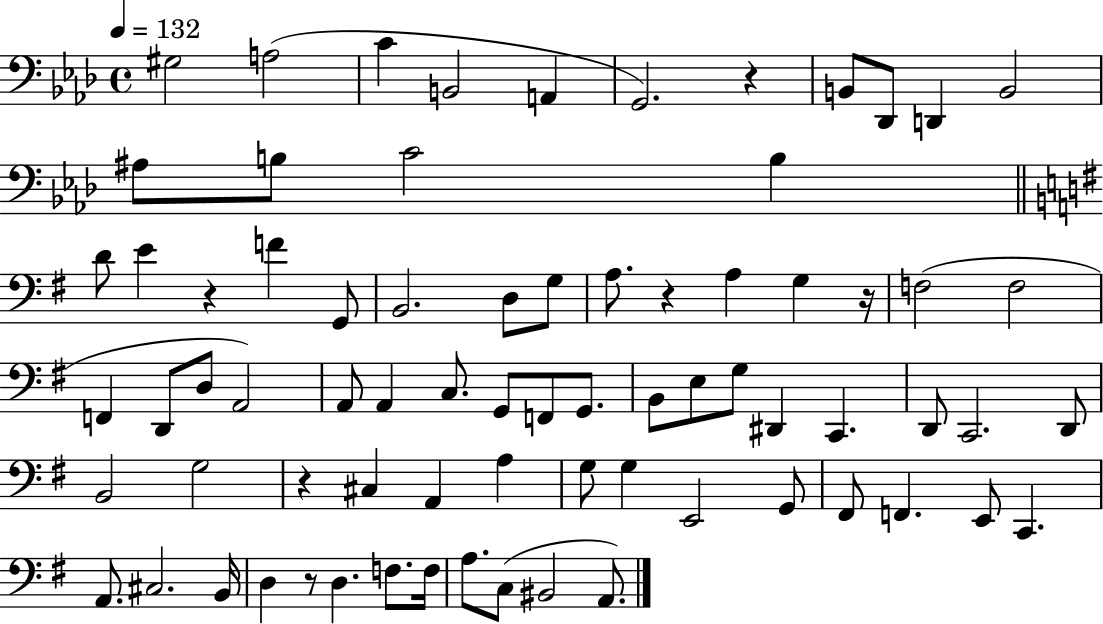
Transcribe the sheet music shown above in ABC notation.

X:1
T:
M:C
L:1/8
Q:1/4=132
K:Ab clef=bass
^G,4 (=A,4 | C2 =B,,4 =A,,2 | G,,6) z2 | =B,, D,, =D,,2 =B,,4 |
^A, =B, C4 =B,2 ||
K:G clef=bass
D E2 z2 =F2 G,, | B,,6 D, G, | A,3/2 z2 A,2 G,2 z/2 | (=F,4 =F,4 |
=F,,2 D,, D, A,,4) | A,, A,,2 C,3/2 G,, =F,, G,,3/2 | B,, E, G, ^D,,2 C,,3 | D,, C,,6 D,, |
B,,4 G,4 | z2 ^C,2 A,,2 A,2 | G, G,2 E,,4 G,, | F,, =F,,3 E,, C,,3 |
A,,3/2 ^C,6 B,,/2 | D,2 z D,3 =F,3/2 =F,/2 | A,3/2 (C, ^B,,4 A,,3/2) |]